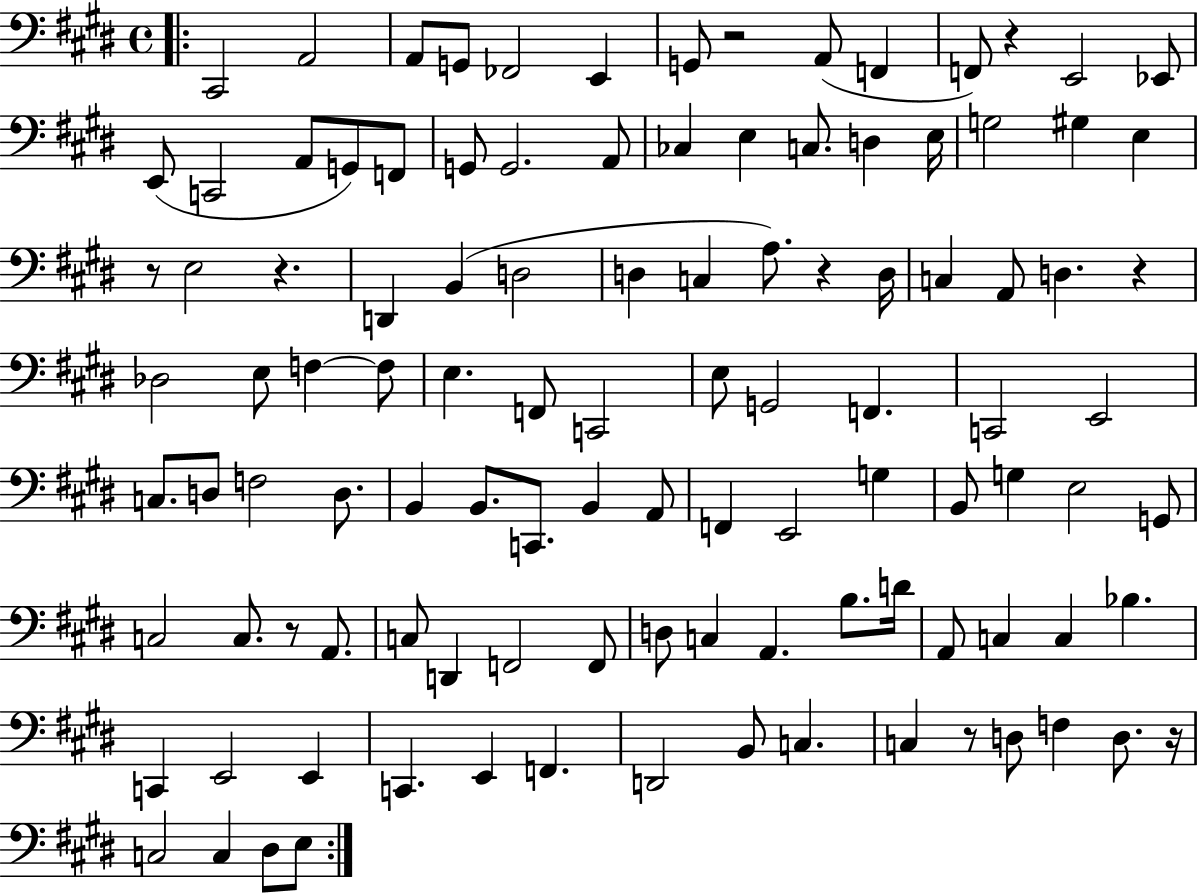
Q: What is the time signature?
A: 4/4